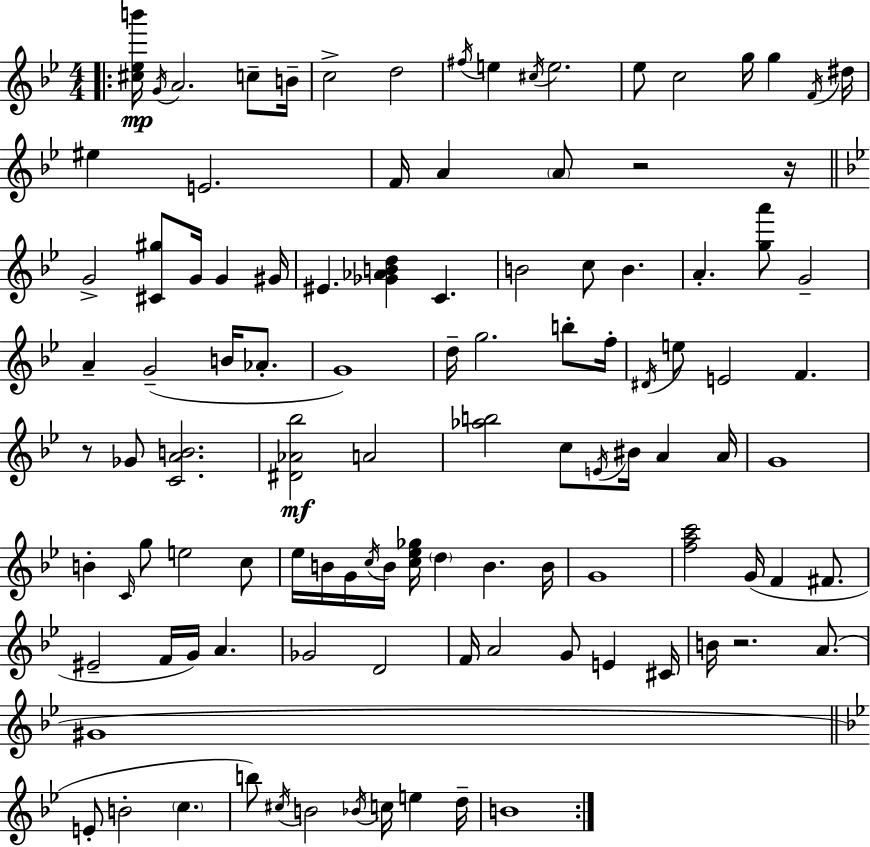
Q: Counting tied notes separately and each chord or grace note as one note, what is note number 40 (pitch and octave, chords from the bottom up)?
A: Ab4